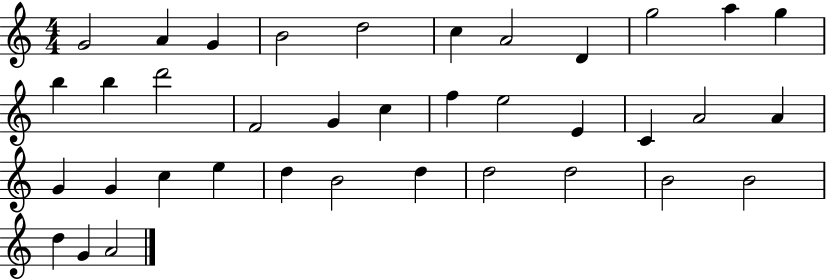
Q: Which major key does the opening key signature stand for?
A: C major